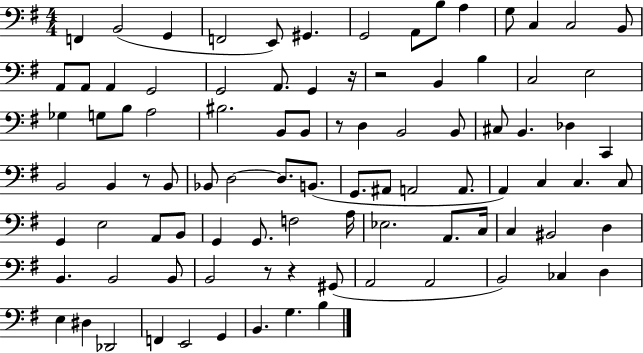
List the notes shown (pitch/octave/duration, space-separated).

F2/q B2/h G2/q F2/h E2/e G#2/q. G2/h A2/e B3/e A3/q G3/e C3/q C3/h B2/e A2/e A2/e A2/q G2/h G2/h A2/e. G2/q R/s R/h B2/q B3/q C3/h E3/h Gb3/q G3/e B3/e A3/h B#3/h. B2/e B2/e R/e D3/q B2/h B2/e C#3/e B2/q. Db3/q C2/q B2/h B2/q R/e B2/e Bb2/e D3/h D3/e. B2/e. G2/e. A#2/e A2/h A2/e. A2/q C3/q C3/q. C3/e G2/q E3/h A2/e B2/e G2/q G2/e. F3/h A3/s Eb3/h. A2/e. C3/s C3/q B#2/h D3/q B2/q. B2/h B2/e B2/h R/e R/q G#2/e A2/h A2/h B2/h Cb3/q D3/q E3/q D#3/q Db2/h F2/q E2/h G2/q B2/q. G3/q. B3/q